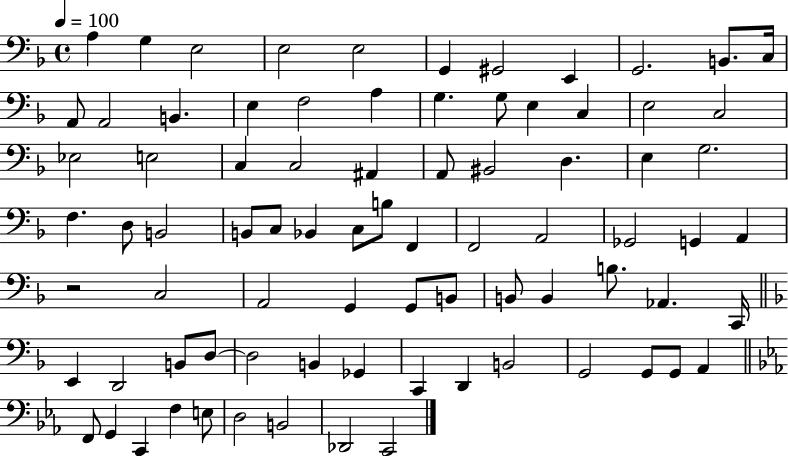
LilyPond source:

{
  \clef bass
  \time 4/4
  \defaultTimeSignature
  \key f \major
  \tempo 4 = 100
  a4 g4 e2 | e2 e2 | g,4 gis,2 e,4 | g,2. b,8. c16 | \break a,8 a,2 b,4. | e4 f2 a4 | g4. g8 e4 c4 | e2 c2 | \break ees2 e2 | c4 c2 ais,4 | a,8 bis,2 d4. | e4 g2. | \break f4. d8 b,2 | b,8 c8 bes,4 c8 b8 f,4 | f,2 a,2 | ges,2 g,4 a,4 | \break r2 c2 | a,2 g,4 g,8 b,8 | b,8 b,4 b8. aes,4. c,16 | \bar "||" \break \key d \minor e,4 d,2 b,8 d8~ | d2 b,4 ges,4 | c,4 d,4 b,2 | g,2 g,8 g,8 a,4 | \break \bar "||" \break \key c \minor f,8 g,4 c,4 f4 e8 | d2 b,2 | des,2 c,2 | \bar "|."
}